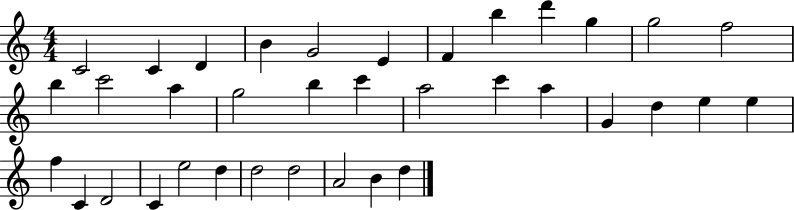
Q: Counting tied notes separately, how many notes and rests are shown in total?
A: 36